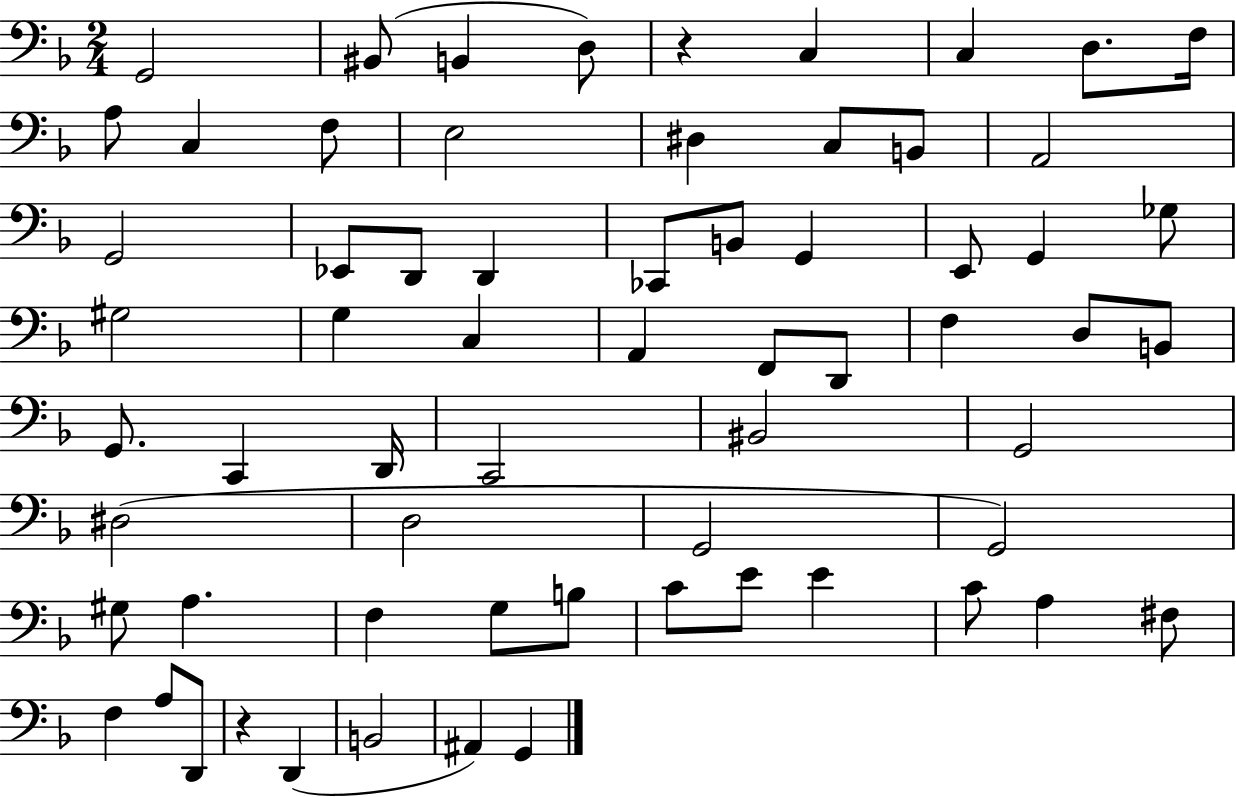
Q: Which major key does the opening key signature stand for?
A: F major